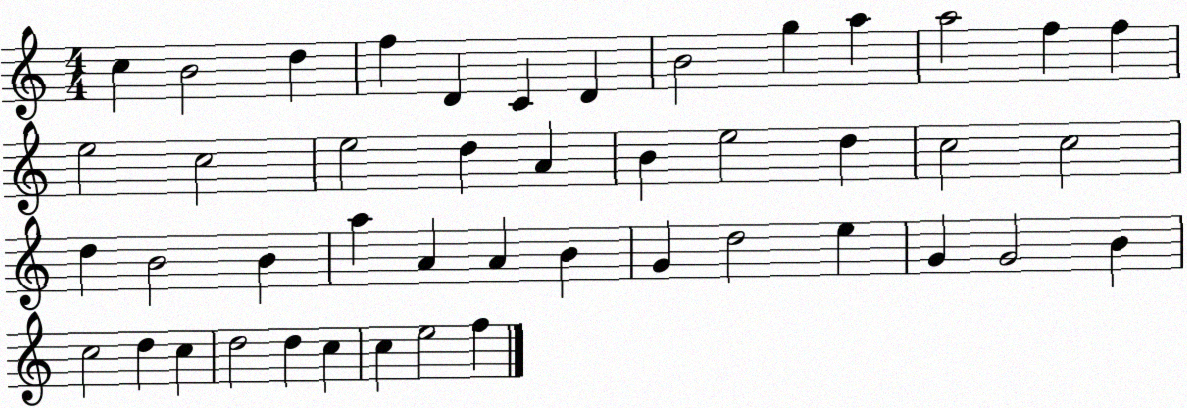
X:1
T:
M:4/4
L:1/8
K:C
c2 B4 d2 | f2 D2 C2 D2 | B4 g2 a2 | a4 f2 f2 |
e4 c4 | e4 d2 A2 | B2 e4 d2 | c4 c4 |
d2 B4 B2 | a2 A2 A2 B2 | G2 d4 e2 | G2 G4 B2 |
c4 d2 c2 | d4 d2 c2 | c2 e4 f2 |]